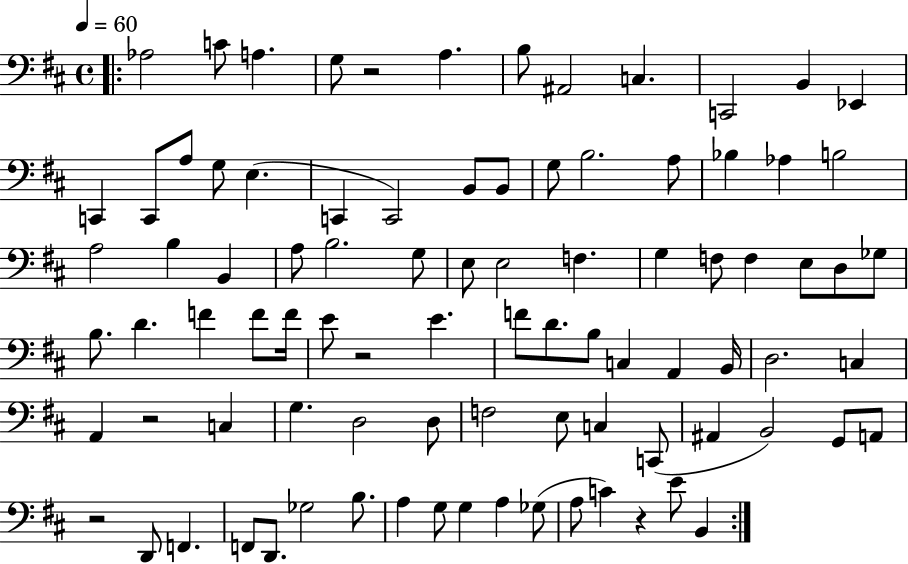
X:1
T:
M:C
L:1/8
Q:1/4=60
K:D clef=bass
|: _A,4 =C =A,3 | G, z4 A,3 | B, ^A,,4 =C,3 | =C,,4 B,,2 _E,,2 |
=C,,2 =C,, A, G, (E,3 | =C,,2 =C,,4) B,, B,, | G, B,6 A, | _B,2 _A,2 =B,4 |
A,4 B,2 B,,2 | A, B,6 G, | E, E,4 =F,3 | G,2 =F, =F,2 E, D, _G, |
B,3/2 D3 =F2 =F =F/2 | E z4 E3 | =F D3/2 B, =C,2 A,,2 B,,/2 | D,6 =C,2 |
A,,2 z4 =C,2 | G,3 D,4 D, | =F,4 E, =C,2 (=C,, | ^A,,2 B,,4) G,, =A,, |
z4 D,, =F,,3 | =F,, D,,3/2 _G,4 B,3/2 | A,2 G, G,2 A,2 (_G, | A, =C2) z2 E B,,2 :|